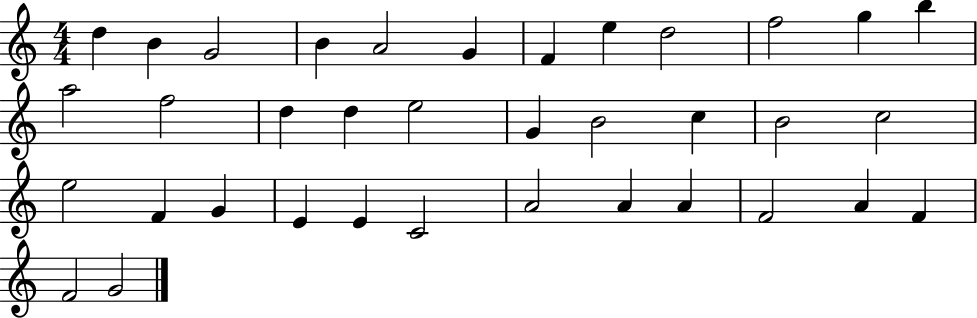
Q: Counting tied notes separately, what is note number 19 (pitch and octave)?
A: B4